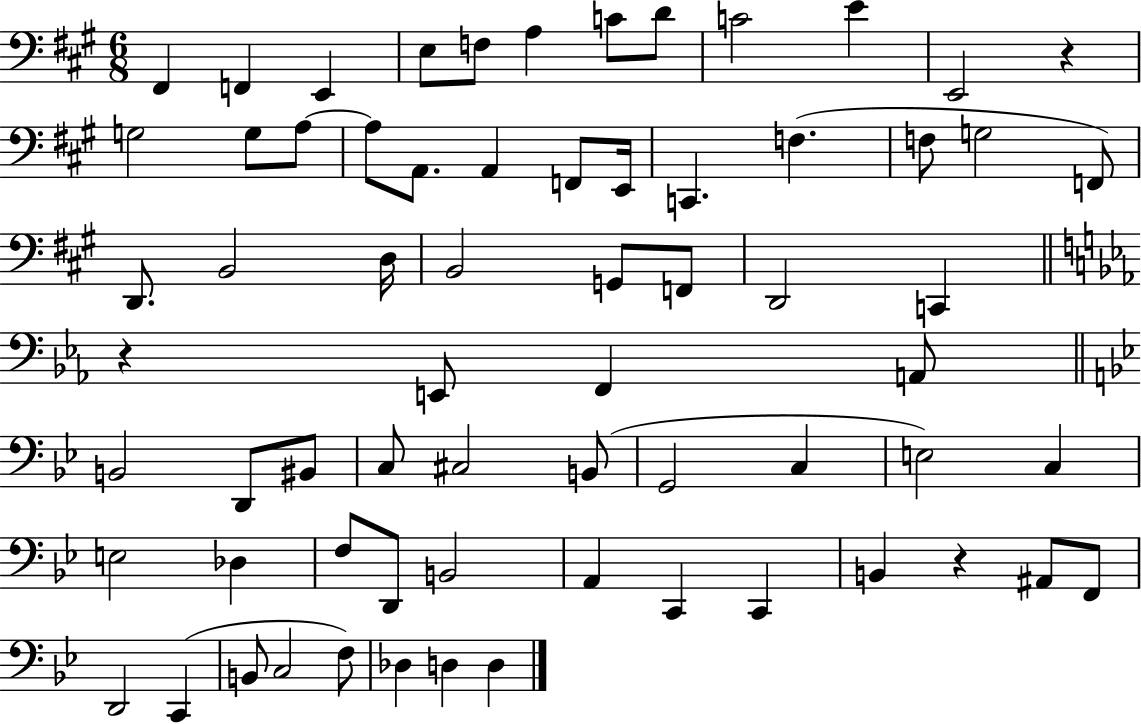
{
  \clef bass
  \numericTimeSignature
  \time 6/8
  \key a \major
  fis,4 f,4 e,4 | e8 f8 a4 c'8 d'8 | c'2 e'4 | e,2 r4 | \break g2 g8 a8~ | a8 a,8. a,4 f,8 e,16 | c,4. f4.( | f8 g2 f,8) | \break d,8. b,2 d16 | b,2 g,8 f,8 | d,2 c,4 | \bar "||" \break \key c \minor r4 e,8 f,4 a,8 | \bar "||" \break \key bes \major b,2 d,8 bis,8 | c8 cis2 b,8( | g,2 c4 | e2) c4 | \break e2 des4 | f8 d,8 b,2 | a,4 c,4 c,4 | b,4 r4 ais,8 f,8 | \break d,2 c,4( | b,8 c2 f8) | des4 d4 d4 | \bar "|."
}